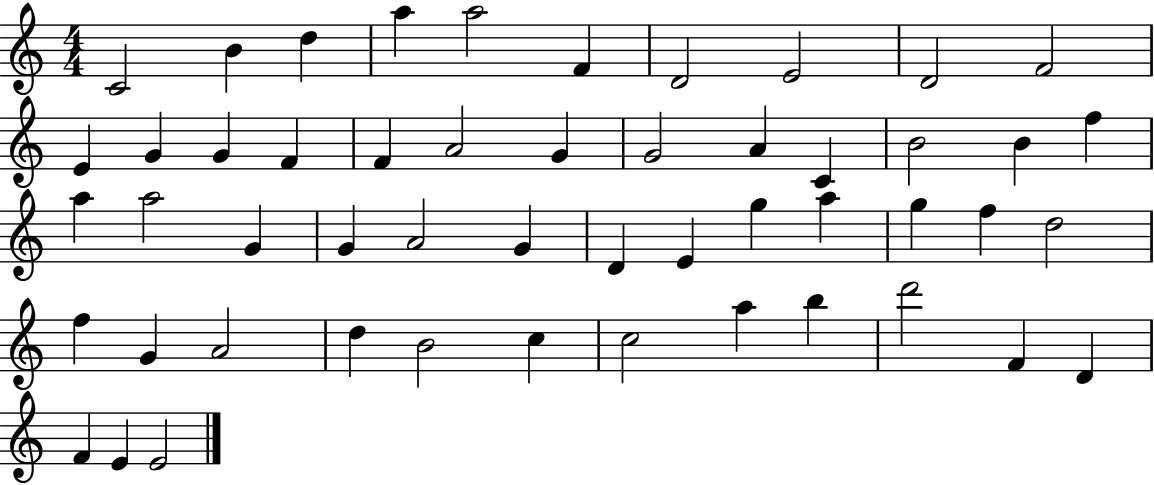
{
  \clef treble
  \numericTimeSignature
  \time 4/4
  \key c \major
  c'2 b'4 d''4 | a''4 a''2 f'4 | d'2 e'2 | d'2 f'2 | \break e'4 g'4 g'4 f'4 | f'4 a'2 g'4 | g'2 a'4 c'4 | b'2 b'4 f''4 | \break a''4 a''2 g'4 | g'4 a'2 g'4 | d'4 e'4 g''4 a''4 | g''4 f''4 d''2 | \break f''4 g'4 a'2 | d''4 b'2 c''4 | c''2 a''4 b''4 | d'''2 f'4 d'4 | \break f'4 e'4 e'2 | \bar "|."
}